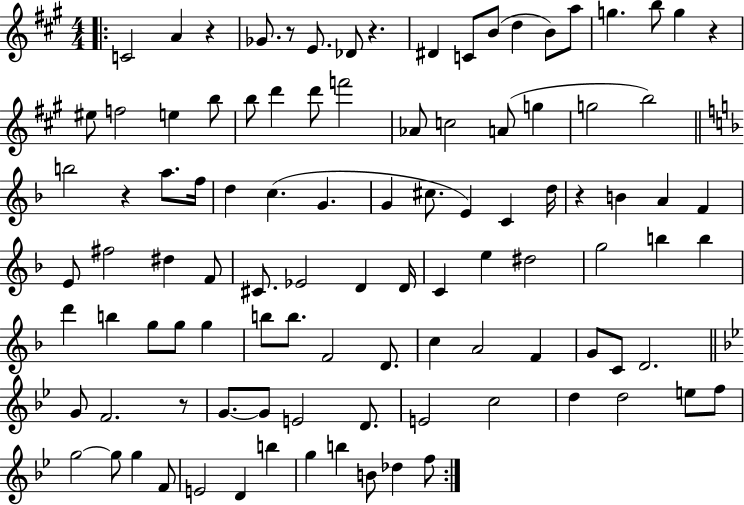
X:1
T:
M:4/4
L:1/8
K:A
|: =C4 A2 z2 | _G3/2 z E3/2 _D z3 | ^D2 =C (B =d2 B) a | =g3 b =g2 z2 |
^e =f4 =e2 b | b d'2 d' =f'4 | _A =c4 (=A =g2 | =g4 b4) ||
K:Dm
=b4 z2 a3/2 f/2 | d2 (c3 G3 | G2 ^c3/2 E2) =C2 d/2 | z2 =B2 A2 F2 |
E ^f4 ^d2 =F | ^C3/2 _E4 D2 D/2 | C2 e2 ^d4 | g4 =b2 =b2 |
d'2 =b2 g g g2 | =b =b3/2 F4 D3/2 | c2 A4 F2 | G C D6 ||
K:Bb
G F6 z | G3/2- G =E4 D3/2 | =E4 c4 | d2 d4 =e f |
g4- g g2 F | =E4 D2 =b2 | g2 =b2 =B _d2 f :|